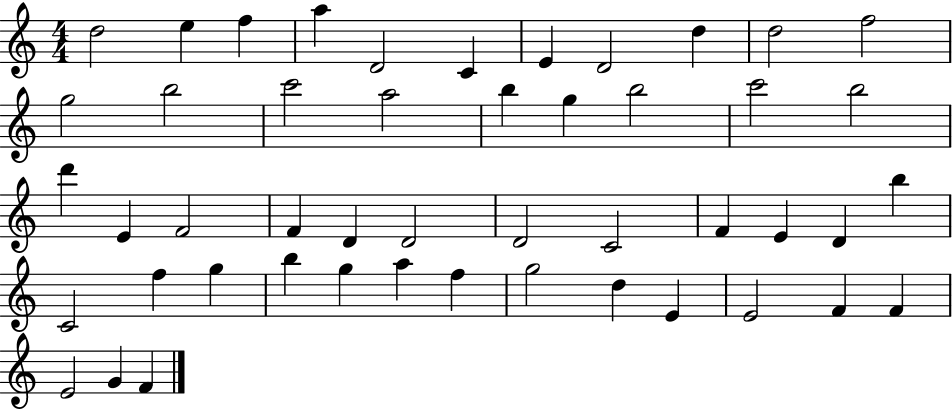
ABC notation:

X:1
T:
M:4/4
L:1/8
K:C
d4 e2 f2 | a2 D4 C2 | E2 D4 d2 | d4 f4 |
g4 b4 | c'4 a4 | b2 g2 b4 | c'4 b4 |
d'2 E2 F4 | F2 D2 D4 | D4 C4 | F2 E2 D2 b2 |
C4 f2 g2 | b2 g2 a2 f2 | g4 d2 E2 | E4 F2 F2 |
E4 G2 F2 |]